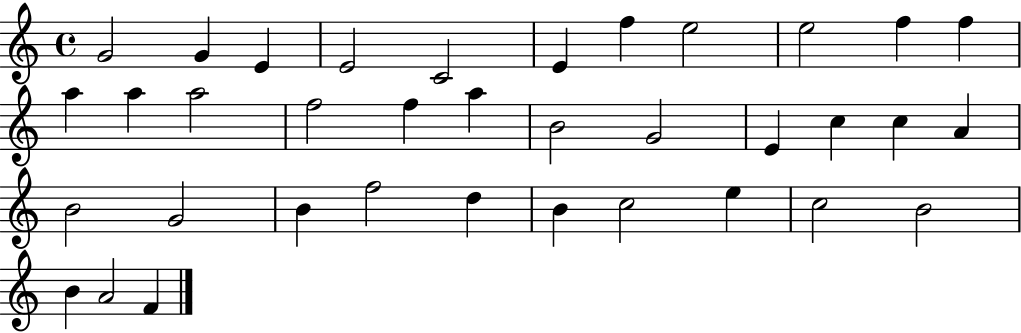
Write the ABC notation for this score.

X:1
T:
M:C
L:1/8
K:C
G4 G2 E2 | E4 C4 | E2 f2 e4 | e4 f2 f2 |
a2 a2 a4 | f4 f2 a2 | B4 G4 | E2 c2 c2 A2 |
B4 G4 | B2 f4 d2 | B2 c4 e2 | c4 B4 |
B2 A4 F2 |]